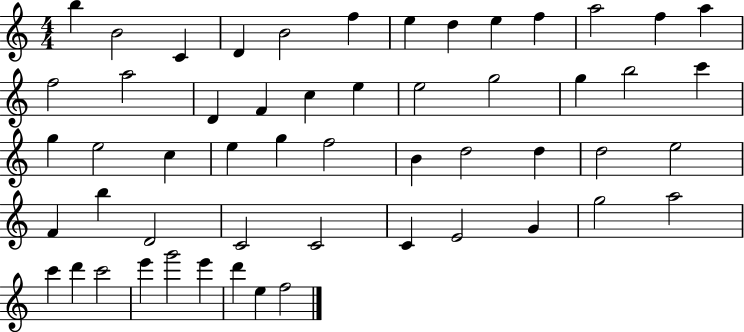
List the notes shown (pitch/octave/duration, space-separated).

B5/q B4/h C4/q D4/q B4/h F5/q E5/q D5/q E5/q F5/q A5/h F5/q A5/q F5/h A5/h D4/q F4/q C5/q E5/q E5/h G5/h G5/q B5/h C6/q G5/q E5/h C5/q E5/q G5/q F5/h B4/q D5/h D5/q D5/h E5/h F4/q B5/q D4/h C4/h C4/h C4/q E4/h G4/q G5/h A5/h C6/q D6/q C6/h E6/q G6/h E6/q D6/q E5/q F5/h